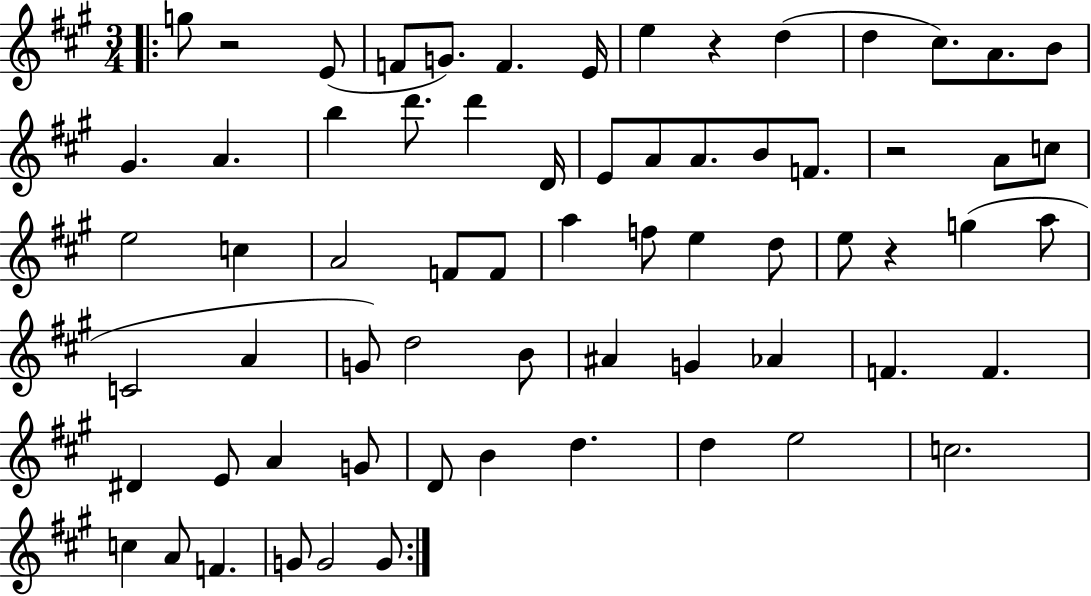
X:1
T:
M:3/4
L:1/8
K:A
|: =g z4 (E | =F =G3/2) =F3 E/2 | e2 z2 (d2 | d2 c3/2) A3/2 B |
G3 A3 | b2 d'3/2 d'2 D/2 | E A A3/2 B =F3/2 | z4 A =c |
e4 =c2 | A4 =F =F | a2 =f e2 d | e z2 (=g2 a |
=C4 A2 | =G) d4 B | ^A2 =G2 _A2 | =F3 =F3 |
^D2 E A2 =G | D B2 d3 | d2 e4 | =c6 |
=c2 A =F3 | =G =G4 =G :|